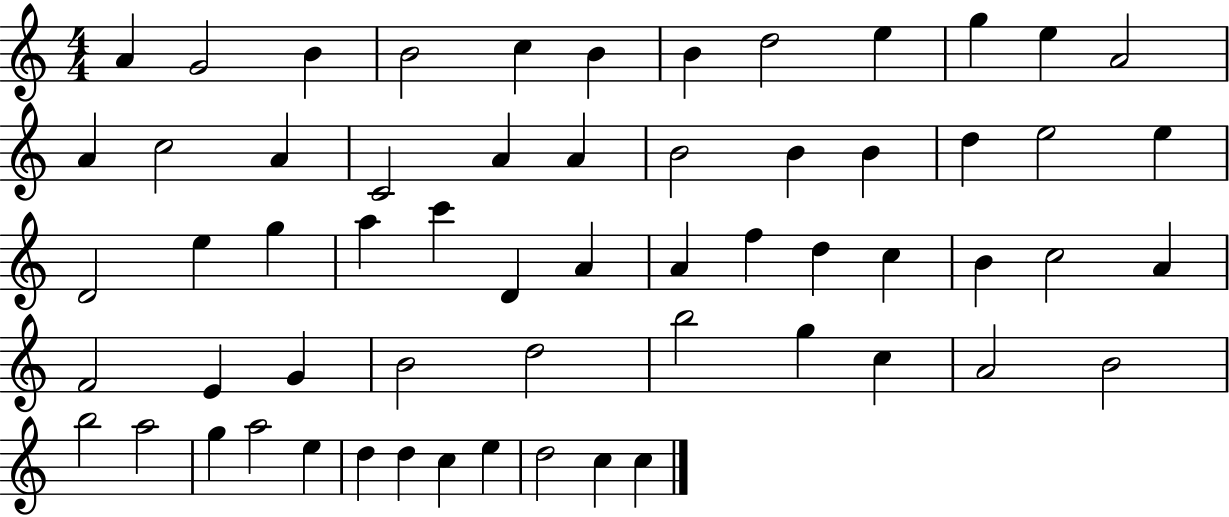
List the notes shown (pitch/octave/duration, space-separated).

A4/q G4/h B4/q B4/h C5/q B4/q B4/q D5/h E5/q G5/q E5/q A4/h A4/q C5/h A4/q C4/h A4/q A4/q B4/h B4/q B4/q D5/q E5/h E5/q D4/h E5/q G5/q A5/q C6/q D4/q A4/q A4/q F5/q D5/q C5/q B4/q C5/h A4/q F4/h E4/q G4/q B4/h D5/h B5/h G5/q C5/q A4/h B4/h B5/h A5/h G5/q A5/h E5/q D5/q D5/q C5/q E5/q D5/h C5/q C5/q